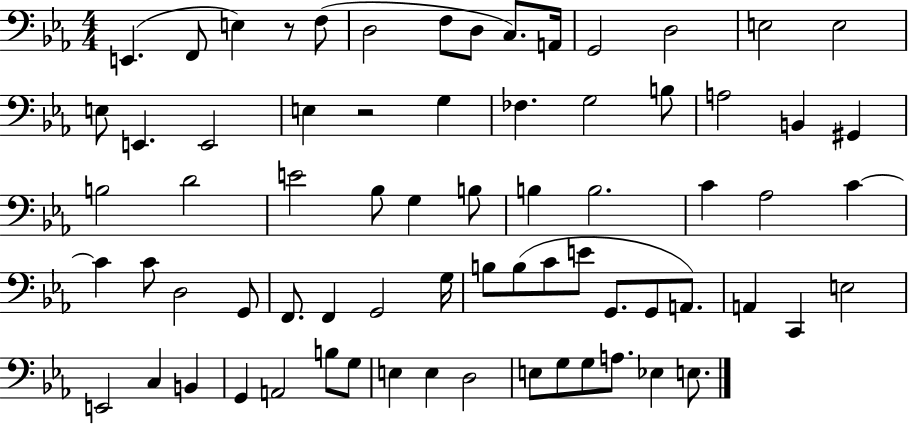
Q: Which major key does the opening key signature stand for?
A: Eb major